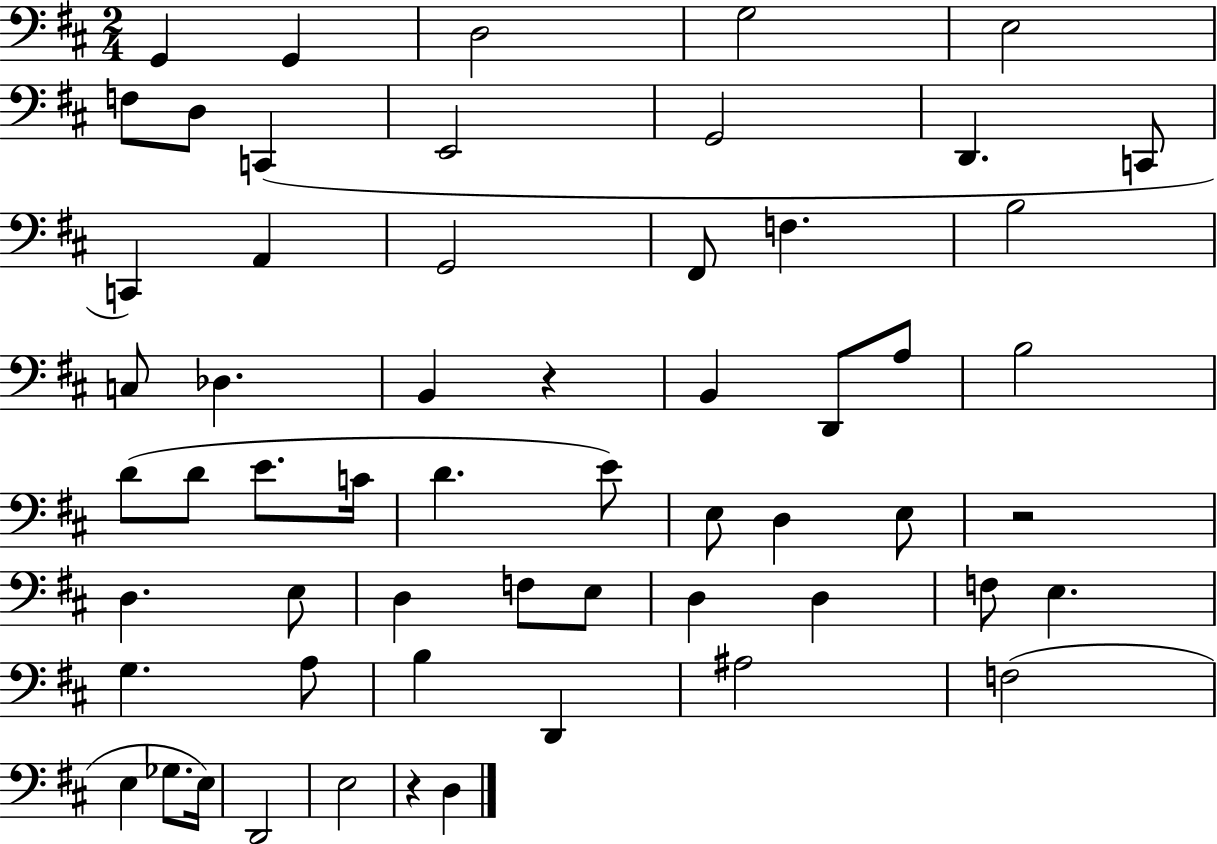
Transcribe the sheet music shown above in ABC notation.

X:1
T:
M:2/4
L:1/8
K:D clef=bass
G,,2 G,,2 | D,4 | G,4 | E,4 |
=F, D, (=C,,2 | E,,4 | G,,4 | D,,3 =C,, |
=C,,2) A,,2 | G,,4 | F,, =F,3 | B,4 |
=C, _D,3 | B,,2 z2 | B,,2 D,, A, | B,4 |
(D D E3/2 =C/2 | D3 E) | E, D,2 E, | z4 |
D,3 E, | D,2 =F, E, | D,2 D,2 | =F, E,3 |
G,3 A, | B,2 D,,2 | ^A,4 | (=F,4 |
E,2 _G,3/2 E,/2) | D,,4 | E,4 | z2 D,2 |]